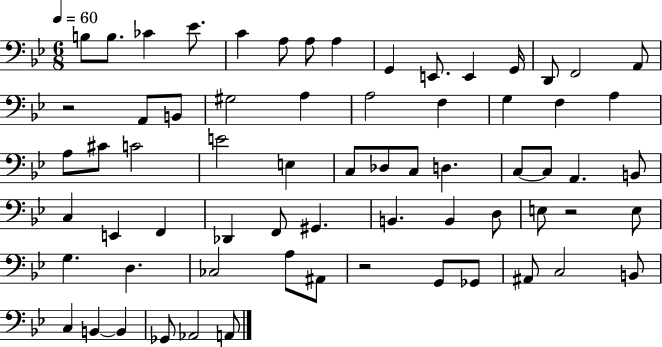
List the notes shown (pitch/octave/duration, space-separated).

B3/e B3/e. Cb4/q Eb4/e. C4/q A3/e A3/e A3/q G2/q E2/e. E2/q G2/s D2/e F2/h A2/e R/h A2/e B2/e G#3/h A3/q A3/h F3/q G3/q F3/q A3/q A3/e C#4/e C4/h E4/h E3/q C3/e Db3/e C3/e D3/q. C3/e C3/e A2/q. B2/e C3/q E2/q F2/q Db2/q F2/e G#2/q. B2/q. B2/q D3/e E3/e R/h E3/e G3/q. D3/q. Cb3/h A3/e A#2/e R/h G2/e Gb2/e A#2/e C3/h B2/e C3/q B2/q B2/q Gb2/e Ab2/h A2/e